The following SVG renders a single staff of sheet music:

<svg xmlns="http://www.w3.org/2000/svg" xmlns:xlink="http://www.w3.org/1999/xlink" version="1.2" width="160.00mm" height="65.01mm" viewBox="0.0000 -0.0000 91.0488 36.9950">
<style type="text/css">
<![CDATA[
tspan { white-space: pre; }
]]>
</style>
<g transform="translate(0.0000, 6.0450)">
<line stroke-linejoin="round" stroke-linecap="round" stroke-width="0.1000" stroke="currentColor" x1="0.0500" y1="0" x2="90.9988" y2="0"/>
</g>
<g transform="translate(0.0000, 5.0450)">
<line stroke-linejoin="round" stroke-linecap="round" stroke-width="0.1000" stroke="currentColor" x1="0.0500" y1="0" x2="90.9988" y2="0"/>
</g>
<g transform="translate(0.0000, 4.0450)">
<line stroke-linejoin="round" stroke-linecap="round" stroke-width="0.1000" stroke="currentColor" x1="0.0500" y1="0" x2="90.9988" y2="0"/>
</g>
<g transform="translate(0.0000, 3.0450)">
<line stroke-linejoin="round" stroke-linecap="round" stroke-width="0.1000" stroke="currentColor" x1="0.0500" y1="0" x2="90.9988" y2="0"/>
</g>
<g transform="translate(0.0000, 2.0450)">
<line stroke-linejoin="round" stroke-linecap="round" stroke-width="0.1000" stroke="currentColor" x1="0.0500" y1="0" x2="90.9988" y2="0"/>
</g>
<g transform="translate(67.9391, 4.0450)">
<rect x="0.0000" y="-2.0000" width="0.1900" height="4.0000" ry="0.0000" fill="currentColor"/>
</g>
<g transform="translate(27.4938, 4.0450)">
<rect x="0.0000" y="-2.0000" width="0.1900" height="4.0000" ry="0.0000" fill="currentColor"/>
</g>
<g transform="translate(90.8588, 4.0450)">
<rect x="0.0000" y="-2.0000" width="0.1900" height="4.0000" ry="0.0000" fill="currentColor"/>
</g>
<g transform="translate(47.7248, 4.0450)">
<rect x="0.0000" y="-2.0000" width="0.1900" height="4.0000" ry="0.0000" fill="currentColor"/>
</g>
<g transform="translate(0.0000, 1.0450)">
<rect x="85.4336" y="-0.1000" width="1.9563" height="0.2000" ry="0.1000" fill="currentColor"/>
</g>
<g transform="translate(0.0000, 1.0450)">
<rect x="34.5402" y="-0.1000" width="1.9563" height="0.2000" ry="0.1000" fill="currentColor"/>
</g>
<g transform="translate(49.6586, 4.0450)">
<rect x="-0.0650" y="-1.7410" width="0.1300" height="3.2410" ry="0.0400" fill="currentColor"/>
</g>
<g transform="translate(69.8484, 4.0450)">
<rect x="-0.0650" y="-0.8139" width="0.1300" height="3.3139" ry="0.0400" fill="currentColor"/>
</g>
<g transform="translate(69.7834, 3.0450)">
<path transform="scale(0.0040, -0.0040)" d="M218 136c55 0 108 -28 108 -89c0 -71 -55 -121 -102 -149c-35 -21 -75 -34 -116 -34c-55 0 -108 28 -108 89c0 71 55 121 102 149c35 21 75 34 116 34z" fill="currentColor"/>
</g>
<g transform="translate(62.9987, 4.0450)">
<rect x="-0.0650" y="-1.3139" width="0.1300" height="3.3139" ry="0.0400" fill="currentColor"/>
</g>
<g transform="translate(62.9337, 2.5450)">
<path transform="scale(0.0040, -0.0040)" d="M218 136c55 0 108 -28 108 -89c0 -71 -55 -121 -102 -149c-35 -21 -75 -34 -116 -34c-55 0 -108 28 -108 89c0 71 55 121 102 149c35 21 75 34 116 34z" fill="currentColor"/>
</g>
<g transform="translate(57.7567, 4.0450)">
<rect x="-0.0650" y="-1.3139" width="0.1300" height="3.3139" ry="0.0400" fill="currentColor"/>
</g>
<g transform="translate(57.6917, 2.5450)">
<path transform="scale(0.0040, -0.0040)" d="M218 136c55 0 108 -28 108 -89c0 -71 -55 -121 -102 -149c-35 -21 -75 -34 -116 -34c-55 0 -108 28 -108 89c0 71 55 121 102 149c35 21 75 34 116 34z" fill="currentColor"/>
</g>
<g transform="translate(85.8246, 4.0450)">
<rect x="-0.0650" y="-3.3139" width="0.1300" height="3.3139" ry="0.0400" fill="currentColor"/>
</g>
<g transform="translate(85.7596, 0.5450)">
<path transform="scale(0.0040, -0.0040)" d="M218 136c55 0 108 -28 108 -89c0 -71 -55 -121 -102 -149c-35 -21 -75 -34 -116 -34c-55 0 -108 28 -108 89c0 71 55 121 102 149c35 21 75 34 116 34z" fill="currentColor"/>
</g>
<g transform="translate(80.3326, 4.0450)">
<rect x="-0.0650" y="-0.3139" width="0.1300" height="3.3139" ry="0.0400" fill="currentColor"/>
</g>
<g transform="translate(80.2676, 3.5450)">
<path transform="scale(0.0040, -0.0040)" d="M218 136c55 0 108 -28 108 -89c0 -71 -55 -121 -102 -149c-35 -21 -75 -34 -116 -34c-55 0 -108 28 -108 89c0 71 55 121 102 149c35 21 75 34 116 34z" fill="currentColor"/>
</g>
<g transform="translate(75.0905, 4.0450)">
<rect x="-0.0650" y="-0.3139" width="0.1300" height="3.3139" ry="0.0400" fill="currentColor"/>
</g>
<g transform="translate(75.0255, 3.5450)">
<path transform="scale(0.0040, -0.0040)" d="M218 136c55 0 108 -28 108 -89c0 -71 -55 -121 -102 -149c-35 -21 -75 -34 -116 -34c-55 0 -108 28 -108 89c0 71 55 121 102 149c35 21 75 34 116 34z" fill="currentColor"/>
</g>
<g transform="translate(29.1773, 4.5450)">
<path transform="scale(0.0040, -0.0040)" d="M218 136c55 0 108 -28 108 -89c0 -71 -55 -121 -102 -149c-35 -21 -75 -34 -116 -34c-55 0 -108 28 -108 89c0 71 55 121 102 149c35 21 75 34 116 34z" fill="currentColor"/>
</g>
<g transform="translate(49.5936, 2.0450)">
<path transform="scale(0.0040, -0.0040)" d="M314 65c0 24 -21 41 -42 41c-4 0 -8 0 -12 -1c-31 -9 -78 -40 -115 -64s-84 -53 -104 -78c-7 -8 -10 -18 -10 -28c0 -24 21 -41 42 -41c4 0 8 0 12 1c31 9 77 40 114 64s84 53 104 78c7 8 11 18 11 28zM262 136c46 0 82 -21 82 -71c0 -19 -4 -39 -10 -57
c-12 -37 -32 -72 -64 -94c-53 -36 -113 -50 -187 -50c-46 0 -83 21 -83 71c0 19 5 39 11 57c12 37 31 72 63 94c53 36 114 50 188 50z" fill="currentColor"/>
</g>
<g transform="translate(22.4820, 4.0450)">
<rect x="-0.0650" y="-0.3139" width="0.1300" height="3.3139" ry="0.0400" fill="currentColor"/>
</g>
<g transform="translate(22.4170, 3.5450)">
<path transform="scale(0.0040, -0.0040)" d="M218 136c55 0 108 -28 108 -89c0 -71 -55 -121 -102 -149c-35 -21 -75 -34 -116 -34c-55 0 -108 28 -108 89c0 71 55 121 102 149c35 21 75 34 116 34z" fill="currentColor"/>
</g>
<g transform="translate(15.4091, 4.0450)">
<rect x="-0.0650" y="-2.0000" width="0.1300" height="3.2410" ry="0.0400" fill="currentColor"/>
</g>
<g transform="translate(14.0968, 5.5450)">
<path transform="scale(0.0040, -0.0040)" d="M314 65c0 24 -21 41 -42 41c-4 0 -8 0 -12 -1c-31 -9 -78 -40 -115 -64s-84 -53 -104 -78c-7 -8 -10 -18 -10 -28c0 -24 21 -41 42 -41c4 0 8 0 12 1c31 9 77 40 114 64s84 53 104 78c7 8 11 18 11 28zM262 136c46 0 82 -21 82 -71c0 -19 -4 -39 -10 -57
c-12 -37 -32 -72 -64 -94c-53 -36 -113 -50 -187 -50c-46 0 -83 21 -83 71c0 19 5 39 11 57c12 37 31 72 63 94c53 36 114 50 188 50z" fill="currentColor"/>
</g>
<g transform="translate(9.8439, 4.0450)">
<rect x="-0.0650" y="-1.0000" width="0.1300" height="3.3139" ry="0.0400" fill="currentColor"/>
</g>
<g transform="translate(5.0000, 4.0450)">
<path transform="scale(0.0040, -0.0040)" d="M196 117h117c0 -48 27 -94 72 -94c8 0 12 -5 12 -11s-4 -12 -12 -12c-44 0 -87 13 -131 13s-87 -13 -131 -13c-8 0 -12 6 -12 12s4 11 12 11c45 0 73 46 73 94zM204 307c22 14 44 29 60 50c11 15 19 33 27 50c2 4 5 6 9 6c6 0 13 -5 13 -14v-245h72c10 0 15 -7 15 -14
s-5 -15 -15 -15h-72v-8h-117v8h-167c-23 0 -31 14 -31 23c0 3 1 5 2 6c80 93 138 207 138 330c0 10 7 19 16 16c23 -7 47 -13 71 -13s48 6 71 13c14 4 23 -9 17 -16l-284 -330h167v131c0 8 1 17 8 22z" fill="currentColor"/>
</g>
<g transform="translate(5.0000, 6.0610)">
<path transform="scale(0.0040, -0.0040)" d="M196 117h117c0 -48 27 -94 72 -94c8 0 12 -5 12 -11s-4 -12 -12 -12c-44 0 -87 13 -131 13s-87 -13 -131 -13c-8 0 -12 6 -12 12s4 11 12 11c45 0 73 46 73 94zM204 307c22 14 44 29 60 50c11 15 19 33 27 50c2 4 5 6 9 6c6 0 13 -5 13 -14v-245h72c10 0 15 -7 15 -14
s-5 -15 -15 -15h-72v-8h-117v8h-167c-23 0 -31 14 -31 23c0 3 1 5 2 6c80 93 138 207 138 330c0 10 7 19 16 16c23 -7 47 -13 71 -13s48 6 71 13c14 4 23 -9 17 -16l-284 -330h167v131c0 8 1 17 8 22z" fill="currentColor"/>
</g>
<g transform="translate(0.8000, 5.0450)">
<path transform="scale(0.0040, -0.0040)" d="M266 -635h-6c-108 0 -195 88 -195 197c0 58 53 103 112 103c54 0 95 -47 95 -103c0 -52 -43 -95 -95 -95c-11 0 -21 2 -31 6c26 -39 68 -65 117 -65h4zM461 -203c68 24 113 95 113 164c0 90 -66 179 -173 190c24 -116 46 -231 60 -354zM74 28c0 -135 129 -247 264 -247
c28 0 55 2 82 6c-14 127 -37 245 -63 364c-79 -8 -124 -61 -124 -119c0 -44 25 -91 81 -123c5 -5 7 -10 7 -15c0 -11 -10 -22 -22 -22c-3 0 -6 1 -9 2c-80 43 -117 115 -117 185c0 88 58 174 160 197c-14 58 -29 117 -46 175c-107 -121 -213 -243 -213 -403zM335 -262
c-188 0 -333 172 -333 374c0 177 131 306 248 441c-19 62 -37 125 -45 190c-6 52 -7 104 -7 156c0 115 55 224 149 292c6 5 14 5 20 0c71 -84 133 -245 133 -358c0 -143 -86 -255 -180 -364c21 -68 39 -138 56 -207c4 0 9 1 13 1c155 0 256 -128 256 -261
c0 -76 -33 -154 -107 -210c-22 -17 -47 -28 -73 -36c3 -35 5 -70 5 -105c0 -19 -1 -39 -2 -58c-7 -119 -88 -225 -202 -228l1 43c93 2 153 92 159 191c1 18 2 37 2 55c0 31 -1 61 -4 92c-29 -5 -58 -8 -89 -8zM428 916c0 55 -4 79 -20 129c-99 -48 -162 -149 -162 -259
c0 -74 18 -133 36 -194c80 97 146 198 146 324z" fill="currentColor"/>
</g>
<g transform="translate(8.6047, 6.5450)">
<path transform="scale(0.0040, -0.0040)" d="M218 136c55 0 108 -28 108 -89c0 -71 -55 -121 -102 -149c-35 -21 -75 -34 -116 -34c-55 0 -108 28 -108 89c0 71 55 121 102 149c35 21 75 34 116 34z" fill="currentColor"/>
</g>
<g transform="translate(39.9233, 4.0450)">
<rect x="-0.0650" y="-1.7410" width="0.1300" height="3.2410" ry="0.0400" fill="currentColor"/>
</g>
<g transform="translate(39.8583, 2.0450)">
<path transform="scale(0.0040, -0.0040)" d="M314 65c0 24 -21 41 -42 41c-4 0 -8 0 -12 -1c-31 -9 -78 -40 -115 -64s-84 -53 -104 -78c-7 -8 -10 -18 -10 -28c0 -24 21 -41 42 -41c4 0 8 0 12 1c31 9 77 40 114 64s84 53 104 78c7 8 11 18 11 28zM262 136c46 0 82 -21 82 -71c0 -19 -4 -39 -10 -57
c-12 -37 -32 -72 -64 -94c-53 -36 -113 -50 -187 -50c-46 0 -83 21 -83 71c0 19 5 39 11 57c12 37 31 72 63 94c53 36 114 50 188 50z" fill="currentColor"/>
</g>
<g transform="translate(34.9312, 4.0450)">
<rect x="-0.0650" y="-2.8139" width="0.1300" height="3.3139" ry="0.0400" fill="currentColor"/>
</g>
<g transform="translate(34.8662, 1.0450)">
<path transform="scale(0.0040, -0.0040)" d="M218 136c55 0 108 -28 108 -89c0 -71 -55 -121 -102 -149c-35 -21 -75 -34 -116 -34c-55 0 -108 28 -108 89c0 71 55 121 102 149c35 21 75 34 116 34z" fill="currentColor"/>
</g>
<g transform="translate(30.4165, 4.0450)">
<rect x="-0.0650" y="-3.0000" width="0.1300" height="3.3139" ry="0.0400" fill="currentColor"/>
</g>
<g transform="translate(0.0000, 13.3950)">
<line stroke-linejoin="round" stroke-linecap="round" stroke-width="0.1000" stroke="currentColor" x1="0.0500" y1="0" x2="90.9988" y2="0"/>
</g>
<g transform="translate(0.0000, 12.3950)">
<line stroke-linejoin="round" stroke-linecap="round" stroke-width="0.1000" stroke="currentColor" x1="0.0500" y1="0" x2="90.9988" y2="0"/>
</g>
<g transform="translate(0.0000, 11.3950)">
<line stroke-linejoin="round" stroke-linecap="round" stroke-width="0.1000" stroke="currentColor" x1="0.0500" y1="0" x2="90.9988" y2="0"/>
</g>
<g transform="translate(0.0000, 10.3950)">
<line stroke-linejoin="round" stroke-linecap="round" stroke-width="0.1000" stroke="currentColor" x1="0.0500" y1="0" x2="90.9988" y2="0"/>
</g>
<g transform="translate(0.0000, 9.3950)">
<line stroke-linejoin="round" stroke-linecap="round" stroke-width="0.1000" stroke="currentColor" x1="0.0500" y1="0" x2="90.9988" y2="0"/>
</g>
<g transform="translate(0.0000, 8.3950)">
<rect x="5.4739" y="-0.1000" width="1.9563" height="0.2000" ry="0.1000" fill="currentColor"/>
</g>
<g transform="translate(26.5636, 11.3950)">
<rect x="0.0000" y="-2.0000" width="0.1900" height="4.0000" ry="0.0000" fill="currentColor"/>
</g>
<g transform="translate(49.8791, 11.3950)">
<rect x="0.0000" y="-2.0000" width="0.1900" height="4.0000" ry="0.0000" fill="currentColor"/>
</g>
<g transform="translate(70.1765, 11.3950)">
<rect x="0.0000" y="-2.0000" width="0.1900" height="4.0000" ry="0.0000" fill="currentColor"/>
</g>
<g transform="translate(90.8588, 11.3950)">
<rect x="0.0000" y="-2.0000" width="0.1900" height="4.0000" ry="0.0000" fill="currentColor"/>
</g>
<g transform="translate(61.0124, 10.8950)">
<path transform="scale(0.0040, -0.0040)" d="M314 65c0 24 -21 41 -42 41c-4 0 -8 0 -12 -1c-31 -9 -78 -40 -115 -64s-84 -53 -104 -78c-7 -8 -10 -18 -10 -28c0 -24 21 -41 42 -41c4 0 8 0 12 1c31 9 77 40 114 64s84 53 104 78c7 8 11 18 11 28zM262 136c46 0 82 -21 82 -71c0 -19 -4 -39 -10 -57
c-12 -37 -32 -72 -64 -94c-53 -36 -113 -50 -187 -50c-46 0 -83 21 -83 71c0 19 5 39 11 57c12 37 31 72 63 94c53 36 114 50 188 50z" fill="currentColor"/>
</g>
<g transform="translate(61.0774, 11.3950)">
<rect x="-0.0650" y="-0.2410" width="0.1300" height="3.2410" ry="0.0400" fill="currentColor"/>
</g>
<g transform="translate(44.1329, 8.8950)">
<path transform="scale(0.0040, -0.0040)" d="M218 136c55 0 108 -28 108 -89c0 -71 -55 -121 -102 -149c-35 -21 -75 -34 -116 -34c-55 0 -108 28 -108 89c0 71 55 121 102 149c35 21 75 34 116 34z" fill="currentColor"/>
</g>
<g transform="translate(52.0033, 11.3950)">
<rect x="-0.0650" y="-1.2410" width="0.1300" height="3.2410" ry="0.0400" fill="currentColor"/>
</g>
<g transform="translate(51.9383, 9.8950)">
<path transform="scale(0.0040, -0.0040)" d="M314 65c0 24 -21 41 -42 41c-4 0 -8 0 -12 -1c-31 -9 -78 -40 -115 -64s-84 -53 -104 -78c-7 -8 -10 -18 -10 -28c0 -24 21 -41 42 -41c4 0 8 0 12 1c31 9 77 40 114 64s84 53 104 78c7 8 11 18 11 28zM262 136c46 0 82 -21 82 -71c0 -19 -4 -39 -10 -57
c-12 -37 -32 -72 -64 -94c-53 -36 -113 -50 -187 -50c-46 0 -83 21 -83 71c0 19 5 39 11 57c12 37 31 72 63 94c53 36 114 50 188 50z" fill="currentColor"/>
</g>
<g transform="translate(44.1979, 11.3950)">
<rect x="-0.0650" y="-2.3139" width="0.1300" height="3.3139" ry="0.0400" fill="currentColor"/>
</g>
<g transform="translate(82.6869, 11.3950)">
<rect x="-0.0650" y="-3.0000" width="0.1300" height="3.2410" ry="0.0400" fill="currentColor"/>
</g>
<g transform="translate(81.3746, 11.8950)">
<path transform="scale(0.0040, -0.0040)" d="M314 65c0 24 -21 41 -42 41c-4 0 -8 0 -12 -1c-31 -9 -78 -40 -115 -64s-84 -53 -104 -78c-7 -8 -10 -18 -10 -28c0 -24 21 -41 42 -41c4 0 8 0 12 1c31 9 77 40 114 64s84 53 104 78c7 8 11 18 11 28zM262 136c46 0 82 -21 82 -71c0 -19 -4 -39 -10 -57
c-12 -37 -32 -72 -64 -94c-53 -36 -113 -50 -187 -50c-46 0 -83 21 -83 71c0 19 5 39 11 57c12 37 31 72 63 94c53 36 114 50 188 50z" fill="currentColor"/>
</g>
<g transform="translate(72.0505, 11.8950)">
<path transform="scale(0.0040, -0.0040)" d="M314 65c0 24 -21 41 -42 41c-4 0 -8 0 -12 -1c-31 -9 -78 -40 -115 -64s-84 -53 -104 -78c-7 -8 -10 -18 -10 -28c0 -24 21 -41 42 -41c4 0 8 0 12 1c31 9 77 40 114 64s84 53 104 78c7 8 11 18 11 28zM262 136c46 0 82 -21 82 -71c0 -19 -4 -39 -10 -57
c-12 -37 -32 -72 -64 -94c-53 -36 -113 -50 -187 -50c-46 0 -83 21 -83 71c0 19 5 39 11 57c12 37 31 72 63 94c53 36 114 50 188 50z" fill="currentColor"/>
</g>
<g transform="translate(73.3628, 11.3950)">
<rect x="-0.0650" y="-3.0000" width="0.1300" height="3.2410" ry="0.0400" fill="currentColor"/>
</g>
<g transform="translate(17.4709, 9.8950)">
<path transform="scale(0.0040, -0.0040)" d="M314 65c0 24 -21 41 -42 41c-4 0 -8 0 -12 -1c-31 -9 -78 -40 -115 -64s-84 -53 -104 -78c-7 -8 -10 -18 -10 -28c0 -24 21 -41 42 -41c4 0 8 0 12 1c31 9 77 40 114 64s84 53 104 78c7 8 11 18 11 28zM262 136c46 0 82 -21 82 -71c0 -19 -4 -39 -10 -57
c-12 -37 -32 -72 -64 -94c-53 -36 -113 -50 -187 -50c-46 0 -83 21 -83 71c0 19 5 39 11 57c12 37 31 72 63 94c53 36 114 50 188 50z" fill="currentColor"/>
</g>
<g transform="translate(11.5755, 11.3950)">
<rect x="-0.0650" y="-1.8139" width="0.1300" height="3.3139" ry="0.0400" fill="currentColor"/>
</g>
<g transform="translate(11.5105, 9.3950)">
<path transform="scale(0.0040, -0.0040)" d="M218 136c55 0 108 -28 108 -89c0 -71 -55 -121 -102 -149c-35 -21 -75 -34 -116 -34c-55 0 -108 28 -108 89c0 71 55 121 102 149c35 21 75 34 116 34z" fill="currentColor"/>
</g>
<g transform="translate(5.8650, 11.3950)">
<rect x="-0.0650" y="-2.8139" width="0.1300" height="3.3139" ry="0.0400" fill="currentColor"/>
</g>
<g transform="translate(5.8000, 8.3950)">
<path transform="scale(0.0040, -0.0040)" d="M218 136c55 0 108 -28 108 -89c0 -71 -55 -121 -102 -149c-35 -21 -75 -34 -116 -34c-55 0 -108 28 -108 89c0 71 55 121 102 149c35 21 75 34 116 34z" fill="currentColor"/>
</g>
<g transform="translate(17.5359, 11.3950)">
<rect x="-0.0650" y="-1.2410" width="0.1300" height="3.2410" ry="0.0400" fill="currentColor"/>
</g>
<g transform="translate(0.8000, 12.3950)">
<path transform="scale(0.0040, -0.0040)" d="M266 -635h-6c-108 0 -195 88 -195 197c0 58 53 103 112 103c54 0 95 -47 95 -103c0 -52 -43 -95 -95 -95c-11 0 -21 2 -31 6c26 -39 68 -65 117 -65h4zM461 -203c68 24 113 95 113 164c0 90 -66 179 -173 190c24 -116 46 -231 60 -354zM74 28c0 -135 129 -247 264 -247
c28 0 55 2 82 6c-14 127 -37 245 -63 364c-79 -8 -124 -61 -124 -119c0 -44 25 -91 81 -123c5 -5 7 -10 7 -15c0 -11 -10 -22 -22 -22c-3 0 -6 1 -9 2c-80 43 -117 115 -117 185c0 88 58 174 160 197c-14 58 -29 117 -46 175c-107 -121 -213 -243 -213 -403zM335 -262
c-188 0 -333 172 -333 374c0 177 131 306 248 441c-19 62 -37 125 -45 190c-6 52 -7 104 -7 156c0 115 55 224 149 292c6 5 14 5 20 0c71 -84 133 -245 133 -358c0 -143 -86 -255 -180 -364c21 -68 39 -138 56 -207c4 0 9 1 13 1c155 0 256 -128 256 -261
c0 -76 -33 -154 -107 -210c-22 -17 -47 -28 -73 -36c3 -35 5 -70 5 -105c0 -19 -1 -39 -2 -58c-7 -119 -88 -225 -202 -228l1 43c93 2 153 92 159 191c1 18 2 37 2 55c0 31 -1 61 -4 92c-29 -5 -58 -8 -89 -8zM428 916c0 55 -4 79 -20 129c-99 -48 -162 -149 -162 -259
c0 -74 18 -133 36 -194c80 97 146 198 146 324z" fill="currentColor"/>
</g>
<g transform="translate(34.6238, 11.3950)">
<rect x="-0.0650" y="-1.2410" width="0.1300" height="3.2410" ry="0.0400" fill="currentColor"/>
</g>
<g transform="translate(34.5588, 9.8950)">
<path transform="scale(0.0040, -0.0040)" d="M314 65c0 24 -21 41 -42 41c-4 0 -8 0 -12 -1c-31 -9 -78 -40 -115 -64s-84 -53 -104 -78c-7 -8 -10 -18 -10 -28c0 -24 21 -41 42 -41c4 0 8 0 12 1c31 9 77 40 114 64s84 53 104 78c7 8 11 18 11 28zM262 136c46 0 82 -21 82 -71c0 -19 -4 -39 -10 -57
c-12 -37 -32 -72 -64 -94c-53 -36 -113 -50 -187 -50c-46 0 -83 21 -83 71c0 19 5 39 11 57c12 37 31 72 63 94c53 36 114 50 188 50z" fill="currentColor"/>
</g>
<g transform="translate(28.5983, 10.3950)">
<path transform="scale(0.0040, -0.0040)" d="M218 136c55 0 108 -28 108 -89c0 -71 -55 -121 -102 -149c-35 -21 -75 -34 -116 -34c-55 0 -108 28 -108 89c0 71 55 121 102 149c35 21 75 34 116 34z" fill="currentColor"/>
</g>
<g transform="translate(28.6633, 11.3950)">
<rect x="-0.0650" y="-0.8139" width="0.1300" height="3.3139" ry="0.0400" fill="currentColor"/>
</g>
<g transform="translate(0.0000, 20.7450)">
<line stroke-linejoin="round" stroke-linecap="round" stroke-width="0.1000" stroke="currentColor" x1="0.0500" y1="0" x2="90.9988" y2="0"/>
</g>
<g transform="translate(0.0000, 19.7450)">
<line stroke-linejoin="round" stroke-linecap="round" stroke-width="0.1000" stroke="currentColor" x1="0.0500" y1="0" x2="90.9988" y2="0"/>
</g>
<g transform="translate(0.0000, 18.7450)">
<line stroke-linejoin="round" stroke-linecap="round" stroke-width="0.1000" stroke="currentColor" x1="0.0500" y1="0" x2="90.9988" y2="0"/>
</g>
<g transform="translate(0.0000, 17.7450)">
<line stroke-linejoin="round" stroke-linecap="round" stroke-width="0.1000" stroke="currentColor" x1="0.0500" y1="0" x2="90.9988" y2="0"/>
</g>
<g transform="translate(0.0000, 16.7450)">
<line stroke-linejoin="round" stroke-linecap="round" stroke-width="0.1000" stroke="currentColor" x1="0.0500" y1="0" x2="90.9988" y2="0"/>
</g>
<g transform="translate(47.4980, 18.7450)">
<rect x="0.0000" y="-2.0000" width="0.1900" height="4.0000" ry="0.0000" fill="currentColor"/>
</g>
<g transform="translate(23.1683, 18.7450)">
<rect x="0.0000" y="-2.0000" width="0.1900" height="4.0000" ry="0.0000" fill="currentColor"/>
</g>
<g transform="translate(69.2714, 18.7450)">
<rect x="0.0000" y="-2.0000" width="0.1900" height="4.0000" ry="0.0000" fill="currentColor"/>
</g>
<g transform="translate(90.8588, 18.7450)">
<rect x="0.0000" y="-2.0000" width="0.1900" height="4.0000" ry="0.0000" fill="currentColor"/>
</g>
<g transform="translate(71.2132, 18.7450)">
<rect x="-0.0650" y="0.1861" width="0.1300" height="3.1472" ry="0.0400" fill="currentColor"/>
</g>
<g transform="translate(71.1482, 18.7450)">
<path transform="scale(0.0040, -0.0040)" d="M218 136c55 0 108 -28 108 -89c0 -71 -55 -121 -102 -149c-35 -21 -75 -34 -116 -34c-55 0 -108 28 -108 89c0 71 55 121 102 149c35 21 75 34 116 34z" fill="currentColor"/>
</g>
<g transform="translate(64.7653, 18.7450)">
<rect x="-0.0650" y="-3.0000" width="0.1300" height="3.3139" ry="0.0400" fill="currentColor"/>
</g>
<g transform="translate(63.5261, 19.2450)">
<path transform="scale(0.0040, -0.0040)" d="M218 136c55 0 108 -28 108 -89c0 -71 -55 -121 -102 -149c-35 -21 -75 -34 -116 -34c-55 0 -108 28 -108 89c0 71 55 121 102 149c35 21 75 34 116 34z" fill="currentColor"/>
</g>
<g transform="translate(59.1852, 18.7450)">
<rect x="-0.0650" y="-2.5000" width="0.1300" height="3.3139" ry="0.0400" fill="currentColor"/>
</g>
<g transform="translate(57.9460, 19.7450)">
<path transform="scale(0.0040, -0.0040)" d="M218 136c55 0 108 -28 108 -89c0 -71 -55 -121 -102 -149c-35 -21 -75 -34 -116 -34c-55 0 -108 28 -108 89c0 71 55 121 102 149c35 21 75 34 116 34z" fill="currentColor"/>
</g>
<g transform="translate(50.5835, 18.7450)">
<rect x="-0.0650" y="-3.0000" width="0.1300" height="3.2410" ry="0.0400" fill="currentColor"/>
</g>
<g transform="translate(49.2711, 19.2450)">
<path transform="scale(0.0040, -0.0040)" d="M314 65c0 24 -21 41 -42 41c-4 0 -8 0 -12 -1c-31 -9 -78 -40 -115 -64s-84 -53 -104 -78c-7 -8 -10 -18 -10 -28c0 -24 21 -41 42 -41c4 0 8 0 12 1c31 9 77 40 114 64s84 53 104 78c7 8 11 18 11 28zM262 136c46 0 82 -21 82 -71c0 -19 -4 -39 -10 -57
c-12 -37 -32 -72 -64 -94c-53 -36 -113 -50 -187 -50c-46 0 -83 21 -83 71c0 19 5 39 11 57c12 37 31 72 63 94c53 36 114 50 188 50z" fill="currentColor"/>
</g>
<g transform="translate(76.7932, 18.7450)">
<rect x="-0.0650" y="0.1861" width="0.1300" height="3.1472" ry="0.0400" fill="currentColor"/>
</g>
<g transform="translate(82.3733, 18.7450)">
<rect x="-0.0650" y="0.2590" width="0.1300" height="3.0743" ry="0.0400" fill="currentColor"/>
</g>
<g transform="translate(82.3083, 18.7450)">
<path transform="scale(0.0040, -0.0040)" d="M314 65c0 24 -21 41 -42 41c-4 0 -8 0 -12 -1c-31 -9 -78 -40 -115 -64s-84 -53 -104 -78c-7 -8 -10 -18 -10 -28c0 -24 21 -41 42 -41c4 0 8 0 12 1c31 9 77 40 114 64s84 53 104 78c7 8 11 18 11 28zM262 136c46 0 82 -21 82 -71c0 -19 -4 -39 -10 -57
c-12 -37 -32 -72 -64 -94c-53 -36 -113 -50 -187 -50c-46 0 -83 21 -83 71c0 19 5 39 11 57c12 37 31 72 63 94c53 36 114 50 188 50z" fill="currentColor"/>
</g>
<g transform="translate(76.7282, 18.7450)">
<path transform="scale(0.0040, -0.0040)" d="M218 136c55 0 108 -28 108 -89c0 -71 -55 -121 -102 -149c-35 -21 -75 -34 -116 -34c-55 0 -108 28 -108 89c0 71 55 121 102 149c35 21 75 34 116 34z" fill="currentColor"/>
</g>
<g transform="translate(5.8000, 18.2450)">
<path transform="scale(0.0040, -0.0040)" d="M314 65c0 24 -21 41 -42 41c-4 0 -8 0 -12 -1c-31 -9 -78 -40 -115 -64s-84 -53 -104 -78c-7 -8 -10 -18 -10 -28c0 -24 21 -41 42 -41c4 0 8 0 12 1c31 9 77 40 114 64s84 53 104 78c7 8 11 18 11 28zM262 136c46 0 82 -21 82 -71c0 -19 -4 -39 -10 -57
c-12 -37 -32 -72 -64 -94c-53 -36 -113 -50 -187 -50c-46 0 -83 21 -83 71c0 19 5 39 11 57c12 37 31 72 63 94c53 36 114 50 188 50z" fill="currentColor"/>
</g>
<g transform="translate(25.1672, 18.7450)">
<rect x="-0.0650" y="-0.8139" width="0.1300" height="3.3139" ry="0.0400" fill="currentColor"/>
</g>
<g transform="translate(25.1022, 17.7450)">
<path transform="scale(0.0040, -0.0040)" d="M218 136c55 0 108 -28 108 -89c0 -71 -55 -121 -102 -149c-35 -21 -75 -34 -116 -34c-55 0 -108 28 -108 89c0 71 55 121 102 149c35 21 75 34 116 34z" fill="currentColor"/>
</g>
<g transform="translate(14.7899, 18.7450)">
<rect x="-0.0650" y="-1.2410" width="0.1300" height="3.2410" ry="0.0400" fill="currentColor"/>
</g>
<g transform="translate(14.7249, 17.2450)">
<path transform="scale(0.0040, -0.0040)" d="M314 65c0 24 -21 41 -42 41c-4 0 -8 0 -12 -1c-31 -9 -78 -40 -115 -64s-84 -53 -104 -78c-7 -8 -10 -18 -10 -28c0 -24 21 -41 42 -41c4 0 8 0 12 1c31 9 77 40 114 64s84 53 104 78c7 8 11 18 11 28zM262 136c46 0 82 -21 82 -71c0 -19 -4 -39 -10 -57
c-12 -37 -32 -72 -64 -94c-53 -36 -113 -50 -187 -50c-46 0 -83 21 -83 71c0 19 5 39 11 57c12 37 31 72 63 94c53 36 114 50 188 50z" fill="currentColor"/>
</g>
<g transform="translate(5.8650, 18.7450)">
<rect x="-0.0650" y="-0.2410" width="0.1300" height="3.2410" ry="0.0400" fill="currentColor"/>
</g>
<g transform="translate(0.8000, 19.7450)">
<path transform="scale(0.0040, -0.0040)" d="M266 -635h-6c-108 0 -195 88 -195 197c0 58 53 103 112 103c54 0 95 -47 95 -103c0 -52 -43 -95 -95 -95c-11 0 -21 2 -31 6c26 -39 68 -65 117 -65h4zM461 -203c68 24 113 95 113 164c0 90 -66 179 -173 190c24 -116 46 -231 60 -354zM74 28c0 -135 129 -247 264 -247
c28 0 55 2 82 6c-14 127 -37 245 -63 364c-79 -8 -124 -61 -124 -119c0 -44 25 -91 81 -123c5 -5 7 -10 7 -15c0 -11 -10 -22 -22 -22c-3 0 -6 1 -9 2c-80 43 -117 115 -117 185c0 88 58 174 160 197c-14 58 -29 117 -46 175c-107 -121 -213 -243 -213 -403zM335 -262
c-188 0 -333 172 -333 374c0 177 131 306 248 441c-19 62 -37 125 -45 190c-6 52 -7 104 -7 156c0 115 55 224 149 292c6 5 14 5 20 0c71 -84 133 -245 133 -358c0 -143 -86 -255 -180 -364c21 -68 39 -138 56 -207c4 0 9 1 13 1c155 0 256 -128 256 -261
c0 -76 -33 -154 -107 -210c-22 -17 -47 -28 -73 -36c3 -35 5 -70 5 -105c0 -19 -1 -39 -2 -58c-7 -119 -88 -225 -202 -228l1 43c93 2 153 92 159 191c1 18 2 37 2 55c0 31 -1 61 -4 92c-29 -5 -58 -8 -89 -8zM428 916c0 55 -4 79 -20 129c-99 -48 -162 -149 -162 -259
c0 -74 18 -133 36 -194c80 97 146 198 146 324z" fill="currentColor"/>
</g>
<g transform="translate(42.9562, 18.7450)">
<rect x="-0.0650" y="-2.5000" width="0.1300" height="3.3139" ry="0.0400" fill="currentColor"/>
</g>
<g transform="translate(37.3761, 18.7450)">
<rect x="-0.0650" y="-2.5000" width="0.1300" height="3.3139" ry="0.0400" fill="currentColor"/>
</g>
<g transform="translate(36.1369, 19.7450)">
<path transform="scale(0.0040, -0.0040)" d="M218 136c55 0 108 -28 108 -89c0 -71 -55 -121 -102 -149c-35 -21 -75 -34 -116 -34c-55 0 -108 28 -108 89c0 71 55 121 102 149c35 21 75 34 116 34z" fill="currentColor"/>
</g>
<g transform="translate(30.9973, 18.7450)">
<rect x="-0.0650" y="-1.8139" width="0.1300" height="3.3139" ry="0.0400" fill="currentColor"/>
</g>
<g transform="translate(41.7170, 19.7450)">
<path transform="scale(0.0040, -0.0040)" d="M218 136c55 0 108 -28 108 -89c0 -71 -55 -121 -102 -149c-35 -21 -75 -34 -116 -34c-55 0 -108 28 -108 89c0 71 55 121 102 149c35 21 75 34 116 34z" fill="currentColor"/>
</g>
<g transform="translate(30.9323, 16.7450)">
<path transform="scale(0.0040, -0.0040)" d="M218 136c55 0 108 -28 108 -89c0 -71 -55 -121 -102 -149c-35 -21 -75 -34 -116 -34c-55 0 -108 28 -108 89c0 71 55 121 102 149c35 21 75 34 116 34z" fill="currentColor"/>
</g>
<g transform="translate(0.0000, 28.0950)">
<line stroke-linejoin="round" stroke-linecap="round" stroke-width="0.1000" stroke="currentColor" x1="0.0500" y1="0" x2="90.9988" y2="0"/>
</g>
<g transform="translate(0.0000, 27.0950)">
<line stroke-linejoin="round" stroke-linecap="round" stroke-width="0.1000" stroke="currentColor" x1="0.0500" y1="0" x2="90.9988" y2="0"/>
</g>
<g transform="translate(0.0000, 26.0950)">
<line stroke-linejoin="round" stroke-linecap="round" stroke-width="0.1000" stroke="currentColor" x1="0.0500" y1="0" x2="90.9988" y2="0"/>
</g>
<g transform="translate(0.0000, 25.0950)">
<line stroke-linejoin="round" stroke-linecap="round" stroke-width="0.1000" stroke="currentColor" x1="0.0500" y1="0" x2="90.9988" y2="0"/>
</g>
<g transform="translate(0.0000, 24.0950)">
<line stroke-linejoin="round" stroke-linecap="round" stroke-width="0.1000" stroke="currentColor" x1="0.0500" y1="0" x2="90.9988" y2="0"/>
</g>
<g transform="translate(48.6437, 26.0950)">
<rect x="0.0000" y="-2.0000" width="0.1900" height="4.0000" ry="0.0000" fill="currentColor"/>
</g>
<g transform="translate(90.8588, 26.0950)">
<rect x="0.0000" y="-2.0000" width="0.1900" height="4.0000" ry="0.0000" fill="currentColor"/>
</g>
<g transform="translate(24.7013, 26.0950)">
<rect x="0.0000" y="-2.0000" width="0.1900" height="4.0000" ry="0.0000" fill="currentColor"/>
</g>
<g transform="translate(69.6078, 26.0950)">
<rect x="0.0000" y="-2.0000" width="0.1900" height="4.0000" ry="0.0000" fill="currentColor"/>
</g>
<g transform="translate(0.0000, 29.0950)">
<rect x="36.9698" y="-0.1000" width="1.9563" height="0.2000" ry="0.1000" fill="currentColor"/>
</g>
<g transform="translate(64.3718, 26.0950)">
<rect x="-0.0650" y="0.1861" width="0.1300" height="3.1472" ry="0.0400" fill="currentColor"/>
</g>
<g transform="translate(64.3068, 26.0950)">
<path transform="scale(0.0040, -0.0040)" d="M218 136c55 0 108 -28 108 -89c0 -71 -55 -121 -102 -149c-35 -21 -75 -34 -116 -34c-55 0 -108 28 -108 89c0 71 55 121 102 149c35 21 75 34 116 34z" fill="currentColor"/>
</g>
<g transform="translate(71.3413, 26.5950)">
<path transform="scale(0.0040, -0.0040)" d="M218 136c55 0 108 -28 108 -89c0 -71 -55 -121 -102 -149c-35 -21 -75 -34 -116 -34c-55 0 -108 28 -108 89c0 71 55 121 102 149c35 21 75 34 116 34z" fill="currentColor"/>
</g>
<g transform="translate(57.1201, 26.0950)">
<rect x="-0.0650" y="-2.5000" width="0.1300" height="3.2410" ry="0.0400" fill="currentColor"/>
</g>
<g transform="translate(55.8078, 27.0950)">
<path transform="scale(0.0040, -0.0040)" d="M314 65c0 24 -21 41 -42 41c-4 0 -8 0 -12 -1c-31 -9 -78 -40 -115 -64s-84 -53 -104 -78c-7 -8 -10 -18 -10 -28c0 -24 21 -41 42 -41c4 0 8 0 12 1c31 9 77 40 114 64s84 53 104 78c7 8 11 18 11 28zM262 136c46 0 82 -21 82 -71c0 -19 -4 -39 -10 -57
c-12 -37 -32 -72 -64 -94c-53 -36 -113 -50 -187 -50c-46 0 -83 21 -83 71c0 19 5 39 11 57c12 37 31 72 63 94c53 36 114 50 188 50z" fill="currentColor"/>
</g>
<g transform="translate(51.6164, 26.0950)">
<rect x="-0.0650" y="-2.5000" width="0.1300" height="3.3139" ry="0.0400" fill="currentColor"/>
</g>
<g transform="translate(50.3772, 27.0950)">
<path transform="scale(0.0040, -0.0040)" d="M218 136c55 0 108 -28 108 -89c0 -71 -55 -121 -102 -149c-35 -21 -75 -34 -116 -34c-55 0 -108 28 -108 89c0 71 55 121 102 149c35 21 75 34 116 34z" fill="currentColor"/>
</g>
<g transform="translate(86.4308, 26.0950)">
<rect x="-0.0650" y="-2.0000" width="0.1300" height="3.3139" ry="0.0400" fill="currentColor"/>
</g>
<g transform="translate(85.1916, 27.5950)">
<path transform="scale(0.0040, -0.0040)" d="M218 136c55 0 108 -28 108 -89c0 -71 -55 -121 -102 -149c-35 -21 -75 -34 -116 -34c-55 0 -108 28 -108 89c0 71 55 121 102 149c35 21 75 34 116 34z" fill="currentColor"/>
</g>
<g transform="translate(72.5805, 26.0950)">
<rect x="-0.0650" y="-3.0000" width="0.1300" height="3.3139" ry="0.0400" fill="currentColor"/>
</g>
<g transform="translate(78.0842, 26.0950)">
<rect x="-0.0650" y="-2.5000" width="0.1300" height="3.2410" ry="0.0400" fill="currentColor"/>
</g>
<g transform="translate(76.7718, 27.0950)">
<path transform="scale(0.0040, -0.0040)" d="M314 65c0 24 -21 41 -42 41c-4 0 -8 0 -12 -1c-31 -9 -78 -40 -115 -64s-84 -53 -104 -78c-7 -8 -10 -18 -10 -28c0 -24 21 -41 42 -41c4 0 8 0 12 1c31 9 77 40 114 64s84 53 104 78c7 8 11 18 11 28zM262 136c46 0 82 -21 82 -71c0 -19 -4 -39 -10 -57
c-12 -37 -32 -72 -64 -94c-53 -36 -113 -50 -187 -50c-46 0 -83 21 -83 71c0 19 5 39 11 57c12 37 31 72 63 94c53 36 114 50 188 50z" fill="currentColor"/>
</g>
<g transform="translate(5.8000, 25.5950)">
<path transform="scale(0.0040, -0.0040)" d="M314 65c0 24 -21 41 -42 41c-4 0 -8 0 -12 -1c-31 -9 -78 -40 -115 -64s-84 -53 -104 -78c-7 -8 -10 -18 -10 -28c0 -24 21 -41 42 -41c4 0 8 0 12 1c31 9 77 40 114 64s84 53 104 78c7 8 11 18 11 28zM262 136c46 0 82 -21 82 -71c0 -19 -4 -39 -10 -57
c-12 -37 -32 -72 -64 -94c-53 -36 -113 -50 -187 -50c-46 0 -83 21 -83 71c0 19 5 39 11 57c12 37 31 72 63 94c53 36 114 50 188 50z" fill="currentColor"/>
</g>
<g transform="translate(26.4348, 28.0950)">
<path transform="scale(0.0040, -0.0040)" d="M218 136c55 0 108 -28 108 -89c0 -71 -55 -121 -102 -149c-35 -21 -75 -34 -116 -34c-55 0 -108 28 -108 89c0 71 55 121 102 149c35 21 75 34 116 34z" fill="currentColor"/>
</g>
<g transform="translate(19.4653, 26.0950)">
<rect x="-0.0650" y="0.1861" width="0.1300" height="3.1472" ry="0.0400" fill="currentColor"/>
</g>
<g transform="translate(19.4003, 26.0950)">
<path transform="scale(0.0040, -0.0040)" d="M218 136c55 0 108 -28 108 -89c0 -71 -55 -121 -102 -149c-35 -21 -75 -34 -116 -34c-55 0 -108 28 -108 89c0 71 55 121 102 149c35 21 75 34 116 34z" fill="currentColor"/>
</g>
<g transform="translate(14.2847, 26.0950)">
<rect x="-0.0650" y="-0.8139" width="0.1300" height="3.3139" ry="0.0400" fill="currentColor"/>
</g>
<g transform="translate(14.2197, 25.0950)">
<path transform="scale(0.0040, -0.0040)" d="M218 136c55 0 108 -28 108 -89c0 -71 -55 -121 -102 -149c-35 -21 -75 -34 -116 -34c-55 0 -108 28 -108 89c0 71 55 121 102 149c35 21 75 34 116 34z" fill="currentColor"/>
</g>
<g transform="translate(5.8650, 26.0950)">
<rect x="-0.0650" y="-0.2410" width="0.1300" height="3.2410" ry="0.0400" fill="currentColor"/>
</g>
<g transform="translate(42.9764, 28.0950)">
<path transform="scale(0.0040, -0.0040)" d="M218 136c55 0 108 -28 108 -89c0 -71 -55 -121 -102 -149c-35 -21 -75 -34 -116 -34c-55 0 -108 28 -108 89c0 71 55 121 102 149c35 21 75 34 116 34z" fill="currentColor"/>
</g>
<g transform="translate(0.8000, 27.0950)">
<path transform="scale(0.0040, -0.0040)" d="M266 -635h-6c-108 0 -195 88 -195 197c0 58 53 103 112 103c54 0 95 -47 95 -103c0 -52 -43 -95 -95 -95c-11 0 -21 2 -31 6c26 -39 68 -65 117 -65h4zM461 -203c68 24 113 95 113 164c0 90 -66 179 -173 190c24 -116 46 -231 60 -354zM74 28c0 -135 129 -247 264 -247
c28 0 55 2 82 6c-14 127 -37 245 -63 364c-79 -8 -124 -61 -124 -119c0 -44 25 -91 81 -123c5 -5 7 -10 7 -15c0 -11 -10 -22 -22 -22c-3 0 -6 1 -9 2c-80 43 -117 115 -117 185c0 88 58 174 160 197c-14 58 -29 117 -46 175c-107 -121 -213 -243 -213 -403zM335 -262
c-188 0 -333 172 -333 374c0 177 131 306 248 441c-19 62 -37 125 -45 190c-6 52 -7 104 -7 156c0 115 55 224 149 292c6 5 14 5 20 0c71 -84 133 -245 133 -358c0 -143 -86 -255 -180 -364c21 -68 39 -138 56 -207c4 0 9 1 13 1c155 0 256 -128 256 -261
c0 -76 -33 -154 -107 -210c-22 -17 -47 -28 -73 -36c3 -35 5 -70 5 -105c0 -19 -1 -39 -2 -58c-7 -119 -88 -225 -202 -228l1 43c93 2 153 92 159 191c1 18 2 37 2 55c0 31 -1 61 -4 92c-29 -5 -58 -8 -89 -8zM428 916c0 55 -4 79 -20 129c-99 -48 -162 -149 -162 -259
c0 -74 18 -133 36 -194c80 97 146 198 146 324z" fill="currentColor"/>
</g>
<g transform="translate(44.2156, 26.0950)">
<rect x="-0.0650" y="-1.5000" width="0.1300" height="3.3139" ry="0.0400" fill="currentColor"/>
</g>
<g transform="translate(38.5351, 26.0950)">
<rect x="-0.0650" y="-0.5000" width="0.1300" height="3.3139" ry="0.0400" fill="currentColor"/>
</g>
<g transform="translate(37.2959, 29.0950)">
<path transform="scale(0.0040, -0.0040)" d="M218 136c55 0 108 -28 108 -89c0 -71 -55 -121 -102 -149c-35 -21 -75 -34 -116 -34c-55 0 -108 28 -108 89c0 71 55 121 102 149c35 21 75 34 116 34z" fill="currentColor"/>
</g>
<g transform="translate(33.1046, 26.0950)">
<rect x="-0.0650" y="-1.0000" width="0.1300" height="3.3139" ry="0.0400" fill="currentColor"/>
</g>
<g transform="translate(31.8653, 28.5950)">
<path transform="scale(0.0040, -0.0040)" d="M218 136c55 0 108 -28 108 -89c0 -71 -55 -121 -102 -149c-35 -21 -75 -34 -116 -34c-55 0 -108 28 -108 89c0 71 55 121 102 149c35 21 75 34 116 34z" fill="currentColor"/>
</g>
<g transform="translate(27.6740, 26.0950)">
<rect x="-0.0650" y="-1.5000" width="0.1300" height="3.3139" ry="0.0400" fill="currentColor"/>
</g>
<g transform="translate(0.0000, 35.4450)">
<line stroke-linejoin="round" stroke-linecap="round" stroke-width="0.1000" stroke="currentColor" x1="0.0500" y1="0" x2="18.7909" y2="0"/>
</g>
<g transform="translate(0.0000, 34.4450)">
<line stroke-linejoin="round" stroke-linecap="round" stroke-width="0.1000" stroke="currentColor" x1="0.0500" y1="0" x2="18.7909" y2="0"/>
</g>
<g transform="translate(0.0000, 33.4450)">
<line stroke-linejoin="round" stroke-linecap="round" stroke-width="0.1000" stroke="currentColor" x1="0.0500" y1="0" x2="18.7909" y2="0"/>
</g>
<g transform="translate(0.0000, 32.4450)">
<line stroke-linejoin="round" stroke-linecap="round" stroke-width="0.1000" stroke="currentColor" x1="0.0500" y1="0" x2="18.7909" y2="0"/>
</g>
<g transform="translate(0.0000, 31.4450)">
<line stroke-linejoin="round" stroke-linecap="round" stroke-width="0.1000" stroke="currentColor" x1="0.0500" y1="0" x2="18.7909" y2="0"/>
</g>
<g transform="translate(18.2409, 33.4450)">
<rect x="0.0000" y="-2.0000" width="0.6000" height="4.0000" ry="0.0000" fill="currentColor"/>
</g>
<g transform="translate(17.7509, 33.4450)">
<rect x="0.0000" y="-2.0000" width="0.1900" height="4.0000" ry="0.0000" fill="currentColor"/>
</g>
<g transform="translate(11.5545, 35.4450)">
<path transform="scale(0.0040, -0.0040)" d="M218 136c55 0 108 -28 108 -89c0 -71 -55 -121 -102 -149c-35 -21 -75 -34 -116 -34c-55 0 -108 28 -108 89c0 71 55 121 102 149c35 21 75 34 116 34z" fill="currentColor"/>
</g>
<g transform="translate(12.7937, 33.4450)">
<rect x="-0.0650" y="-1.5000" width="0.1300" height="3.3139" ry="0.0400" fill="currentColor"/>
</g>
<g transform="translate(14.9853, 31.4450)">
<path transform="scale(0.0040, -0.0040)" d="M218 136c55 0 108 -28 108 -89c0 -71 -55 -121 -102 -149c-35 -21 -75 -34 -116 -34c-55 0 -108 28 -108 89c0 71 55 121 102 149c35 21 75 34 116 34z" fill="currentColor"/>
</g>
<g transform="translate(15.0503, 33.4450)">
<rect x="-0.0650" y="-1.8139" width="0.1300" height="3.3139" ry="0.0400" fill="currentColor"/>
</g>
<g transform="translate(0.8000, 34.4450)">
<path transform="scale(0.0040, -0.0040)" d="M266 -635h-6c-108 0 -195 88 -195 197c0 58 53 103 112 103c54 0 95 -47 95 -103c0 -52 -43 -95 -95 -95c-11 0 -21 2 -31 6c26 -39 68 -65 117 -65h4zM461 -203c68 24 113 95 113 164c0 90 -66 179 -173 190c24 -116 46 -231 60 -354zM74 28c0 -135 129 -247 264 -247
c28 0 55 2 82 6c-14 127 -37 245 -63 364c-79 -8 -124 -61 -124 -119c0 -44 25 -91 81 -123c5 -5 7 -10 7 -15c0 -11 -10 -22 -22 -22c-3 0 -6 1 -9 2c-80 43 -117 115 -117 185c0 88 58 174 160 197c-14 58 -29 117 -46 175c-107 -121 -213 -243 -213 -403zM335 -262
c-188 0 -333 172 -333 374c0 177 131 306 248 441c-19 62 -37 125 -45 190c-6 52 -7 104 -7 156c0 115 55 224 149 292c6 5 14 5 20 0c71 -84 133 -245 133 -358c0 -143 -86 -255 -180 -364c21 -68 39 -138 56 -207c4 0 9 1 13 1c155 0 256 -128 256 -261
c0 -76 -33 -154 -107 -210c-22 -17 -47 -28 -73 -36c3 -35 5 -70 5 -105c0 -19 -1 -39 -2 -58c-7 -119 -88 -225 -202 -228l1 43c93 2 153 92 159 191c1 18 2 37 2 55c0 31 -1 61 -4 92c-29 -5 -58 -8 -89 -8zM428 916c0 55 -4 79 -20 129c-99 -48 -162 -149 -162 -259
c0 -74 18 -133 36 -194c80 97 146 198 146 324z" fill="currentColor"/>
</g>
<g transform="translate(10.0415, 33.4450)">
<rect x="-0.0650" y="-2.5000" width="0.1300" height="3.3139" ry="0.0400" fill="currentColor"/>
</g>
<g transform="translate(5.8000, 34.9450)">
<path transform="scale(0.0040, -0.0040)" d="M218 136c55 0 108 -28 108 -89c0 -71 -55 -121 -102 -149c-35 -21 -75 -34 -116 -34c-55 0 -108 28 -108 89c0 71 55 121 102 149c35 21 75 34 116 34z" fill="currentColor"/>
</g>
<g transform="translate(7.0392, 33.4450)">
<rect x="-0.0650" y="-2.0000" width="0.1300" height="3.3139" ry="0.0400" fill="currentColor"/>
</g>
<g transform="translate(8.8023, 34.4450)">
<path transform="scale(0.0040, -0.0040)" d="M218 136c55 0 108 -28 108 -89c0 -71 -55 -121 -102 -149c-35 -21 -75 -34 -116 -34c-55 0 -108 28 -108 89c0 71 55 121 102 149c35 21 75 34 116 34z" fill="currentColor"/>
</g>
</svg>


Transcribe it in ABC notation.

X:1
T:
M:4/4
L:1/8
K:C
D2 F4 c2 | A2 a2 f4 | f4 e2 e2 | d2 c2 c2 b2 |
a2 f2 e4 | d2 e4 g2 | e4 c4 | A4 A4 |
c4 e4 | d2 f2 G2 G2 | A4 G2 A2 | B2 B2 B4 |
c4 d2 B2 | E2 D2 C2 E2 | G2 G4 B2 | A2 G4 F2 |
F2 G2 E2 f2 |]